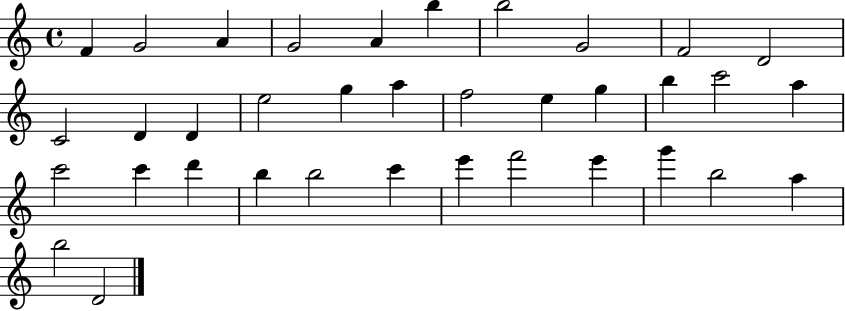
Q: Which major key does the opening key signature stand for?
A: C major